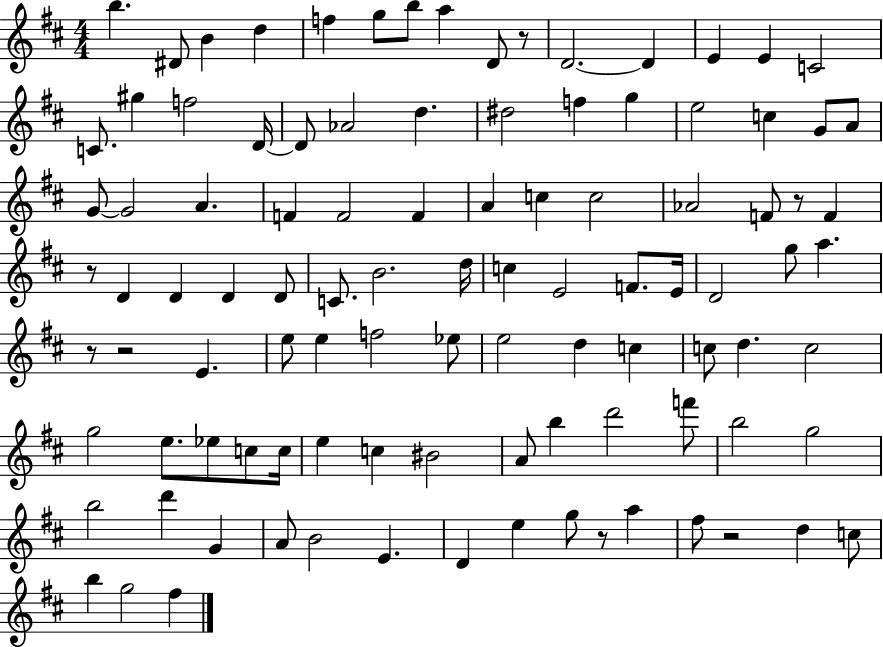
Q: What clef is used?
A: treble